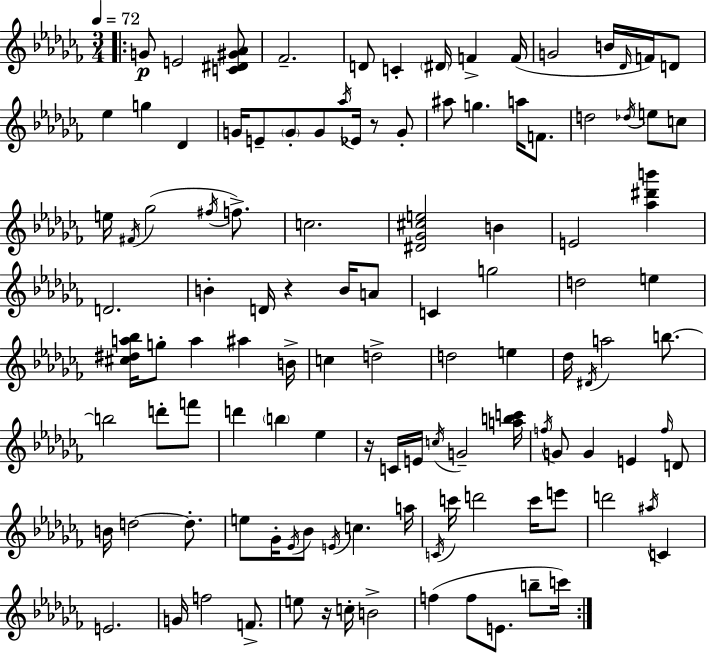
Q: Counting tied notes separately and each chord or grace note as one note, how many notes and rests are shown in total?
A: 115